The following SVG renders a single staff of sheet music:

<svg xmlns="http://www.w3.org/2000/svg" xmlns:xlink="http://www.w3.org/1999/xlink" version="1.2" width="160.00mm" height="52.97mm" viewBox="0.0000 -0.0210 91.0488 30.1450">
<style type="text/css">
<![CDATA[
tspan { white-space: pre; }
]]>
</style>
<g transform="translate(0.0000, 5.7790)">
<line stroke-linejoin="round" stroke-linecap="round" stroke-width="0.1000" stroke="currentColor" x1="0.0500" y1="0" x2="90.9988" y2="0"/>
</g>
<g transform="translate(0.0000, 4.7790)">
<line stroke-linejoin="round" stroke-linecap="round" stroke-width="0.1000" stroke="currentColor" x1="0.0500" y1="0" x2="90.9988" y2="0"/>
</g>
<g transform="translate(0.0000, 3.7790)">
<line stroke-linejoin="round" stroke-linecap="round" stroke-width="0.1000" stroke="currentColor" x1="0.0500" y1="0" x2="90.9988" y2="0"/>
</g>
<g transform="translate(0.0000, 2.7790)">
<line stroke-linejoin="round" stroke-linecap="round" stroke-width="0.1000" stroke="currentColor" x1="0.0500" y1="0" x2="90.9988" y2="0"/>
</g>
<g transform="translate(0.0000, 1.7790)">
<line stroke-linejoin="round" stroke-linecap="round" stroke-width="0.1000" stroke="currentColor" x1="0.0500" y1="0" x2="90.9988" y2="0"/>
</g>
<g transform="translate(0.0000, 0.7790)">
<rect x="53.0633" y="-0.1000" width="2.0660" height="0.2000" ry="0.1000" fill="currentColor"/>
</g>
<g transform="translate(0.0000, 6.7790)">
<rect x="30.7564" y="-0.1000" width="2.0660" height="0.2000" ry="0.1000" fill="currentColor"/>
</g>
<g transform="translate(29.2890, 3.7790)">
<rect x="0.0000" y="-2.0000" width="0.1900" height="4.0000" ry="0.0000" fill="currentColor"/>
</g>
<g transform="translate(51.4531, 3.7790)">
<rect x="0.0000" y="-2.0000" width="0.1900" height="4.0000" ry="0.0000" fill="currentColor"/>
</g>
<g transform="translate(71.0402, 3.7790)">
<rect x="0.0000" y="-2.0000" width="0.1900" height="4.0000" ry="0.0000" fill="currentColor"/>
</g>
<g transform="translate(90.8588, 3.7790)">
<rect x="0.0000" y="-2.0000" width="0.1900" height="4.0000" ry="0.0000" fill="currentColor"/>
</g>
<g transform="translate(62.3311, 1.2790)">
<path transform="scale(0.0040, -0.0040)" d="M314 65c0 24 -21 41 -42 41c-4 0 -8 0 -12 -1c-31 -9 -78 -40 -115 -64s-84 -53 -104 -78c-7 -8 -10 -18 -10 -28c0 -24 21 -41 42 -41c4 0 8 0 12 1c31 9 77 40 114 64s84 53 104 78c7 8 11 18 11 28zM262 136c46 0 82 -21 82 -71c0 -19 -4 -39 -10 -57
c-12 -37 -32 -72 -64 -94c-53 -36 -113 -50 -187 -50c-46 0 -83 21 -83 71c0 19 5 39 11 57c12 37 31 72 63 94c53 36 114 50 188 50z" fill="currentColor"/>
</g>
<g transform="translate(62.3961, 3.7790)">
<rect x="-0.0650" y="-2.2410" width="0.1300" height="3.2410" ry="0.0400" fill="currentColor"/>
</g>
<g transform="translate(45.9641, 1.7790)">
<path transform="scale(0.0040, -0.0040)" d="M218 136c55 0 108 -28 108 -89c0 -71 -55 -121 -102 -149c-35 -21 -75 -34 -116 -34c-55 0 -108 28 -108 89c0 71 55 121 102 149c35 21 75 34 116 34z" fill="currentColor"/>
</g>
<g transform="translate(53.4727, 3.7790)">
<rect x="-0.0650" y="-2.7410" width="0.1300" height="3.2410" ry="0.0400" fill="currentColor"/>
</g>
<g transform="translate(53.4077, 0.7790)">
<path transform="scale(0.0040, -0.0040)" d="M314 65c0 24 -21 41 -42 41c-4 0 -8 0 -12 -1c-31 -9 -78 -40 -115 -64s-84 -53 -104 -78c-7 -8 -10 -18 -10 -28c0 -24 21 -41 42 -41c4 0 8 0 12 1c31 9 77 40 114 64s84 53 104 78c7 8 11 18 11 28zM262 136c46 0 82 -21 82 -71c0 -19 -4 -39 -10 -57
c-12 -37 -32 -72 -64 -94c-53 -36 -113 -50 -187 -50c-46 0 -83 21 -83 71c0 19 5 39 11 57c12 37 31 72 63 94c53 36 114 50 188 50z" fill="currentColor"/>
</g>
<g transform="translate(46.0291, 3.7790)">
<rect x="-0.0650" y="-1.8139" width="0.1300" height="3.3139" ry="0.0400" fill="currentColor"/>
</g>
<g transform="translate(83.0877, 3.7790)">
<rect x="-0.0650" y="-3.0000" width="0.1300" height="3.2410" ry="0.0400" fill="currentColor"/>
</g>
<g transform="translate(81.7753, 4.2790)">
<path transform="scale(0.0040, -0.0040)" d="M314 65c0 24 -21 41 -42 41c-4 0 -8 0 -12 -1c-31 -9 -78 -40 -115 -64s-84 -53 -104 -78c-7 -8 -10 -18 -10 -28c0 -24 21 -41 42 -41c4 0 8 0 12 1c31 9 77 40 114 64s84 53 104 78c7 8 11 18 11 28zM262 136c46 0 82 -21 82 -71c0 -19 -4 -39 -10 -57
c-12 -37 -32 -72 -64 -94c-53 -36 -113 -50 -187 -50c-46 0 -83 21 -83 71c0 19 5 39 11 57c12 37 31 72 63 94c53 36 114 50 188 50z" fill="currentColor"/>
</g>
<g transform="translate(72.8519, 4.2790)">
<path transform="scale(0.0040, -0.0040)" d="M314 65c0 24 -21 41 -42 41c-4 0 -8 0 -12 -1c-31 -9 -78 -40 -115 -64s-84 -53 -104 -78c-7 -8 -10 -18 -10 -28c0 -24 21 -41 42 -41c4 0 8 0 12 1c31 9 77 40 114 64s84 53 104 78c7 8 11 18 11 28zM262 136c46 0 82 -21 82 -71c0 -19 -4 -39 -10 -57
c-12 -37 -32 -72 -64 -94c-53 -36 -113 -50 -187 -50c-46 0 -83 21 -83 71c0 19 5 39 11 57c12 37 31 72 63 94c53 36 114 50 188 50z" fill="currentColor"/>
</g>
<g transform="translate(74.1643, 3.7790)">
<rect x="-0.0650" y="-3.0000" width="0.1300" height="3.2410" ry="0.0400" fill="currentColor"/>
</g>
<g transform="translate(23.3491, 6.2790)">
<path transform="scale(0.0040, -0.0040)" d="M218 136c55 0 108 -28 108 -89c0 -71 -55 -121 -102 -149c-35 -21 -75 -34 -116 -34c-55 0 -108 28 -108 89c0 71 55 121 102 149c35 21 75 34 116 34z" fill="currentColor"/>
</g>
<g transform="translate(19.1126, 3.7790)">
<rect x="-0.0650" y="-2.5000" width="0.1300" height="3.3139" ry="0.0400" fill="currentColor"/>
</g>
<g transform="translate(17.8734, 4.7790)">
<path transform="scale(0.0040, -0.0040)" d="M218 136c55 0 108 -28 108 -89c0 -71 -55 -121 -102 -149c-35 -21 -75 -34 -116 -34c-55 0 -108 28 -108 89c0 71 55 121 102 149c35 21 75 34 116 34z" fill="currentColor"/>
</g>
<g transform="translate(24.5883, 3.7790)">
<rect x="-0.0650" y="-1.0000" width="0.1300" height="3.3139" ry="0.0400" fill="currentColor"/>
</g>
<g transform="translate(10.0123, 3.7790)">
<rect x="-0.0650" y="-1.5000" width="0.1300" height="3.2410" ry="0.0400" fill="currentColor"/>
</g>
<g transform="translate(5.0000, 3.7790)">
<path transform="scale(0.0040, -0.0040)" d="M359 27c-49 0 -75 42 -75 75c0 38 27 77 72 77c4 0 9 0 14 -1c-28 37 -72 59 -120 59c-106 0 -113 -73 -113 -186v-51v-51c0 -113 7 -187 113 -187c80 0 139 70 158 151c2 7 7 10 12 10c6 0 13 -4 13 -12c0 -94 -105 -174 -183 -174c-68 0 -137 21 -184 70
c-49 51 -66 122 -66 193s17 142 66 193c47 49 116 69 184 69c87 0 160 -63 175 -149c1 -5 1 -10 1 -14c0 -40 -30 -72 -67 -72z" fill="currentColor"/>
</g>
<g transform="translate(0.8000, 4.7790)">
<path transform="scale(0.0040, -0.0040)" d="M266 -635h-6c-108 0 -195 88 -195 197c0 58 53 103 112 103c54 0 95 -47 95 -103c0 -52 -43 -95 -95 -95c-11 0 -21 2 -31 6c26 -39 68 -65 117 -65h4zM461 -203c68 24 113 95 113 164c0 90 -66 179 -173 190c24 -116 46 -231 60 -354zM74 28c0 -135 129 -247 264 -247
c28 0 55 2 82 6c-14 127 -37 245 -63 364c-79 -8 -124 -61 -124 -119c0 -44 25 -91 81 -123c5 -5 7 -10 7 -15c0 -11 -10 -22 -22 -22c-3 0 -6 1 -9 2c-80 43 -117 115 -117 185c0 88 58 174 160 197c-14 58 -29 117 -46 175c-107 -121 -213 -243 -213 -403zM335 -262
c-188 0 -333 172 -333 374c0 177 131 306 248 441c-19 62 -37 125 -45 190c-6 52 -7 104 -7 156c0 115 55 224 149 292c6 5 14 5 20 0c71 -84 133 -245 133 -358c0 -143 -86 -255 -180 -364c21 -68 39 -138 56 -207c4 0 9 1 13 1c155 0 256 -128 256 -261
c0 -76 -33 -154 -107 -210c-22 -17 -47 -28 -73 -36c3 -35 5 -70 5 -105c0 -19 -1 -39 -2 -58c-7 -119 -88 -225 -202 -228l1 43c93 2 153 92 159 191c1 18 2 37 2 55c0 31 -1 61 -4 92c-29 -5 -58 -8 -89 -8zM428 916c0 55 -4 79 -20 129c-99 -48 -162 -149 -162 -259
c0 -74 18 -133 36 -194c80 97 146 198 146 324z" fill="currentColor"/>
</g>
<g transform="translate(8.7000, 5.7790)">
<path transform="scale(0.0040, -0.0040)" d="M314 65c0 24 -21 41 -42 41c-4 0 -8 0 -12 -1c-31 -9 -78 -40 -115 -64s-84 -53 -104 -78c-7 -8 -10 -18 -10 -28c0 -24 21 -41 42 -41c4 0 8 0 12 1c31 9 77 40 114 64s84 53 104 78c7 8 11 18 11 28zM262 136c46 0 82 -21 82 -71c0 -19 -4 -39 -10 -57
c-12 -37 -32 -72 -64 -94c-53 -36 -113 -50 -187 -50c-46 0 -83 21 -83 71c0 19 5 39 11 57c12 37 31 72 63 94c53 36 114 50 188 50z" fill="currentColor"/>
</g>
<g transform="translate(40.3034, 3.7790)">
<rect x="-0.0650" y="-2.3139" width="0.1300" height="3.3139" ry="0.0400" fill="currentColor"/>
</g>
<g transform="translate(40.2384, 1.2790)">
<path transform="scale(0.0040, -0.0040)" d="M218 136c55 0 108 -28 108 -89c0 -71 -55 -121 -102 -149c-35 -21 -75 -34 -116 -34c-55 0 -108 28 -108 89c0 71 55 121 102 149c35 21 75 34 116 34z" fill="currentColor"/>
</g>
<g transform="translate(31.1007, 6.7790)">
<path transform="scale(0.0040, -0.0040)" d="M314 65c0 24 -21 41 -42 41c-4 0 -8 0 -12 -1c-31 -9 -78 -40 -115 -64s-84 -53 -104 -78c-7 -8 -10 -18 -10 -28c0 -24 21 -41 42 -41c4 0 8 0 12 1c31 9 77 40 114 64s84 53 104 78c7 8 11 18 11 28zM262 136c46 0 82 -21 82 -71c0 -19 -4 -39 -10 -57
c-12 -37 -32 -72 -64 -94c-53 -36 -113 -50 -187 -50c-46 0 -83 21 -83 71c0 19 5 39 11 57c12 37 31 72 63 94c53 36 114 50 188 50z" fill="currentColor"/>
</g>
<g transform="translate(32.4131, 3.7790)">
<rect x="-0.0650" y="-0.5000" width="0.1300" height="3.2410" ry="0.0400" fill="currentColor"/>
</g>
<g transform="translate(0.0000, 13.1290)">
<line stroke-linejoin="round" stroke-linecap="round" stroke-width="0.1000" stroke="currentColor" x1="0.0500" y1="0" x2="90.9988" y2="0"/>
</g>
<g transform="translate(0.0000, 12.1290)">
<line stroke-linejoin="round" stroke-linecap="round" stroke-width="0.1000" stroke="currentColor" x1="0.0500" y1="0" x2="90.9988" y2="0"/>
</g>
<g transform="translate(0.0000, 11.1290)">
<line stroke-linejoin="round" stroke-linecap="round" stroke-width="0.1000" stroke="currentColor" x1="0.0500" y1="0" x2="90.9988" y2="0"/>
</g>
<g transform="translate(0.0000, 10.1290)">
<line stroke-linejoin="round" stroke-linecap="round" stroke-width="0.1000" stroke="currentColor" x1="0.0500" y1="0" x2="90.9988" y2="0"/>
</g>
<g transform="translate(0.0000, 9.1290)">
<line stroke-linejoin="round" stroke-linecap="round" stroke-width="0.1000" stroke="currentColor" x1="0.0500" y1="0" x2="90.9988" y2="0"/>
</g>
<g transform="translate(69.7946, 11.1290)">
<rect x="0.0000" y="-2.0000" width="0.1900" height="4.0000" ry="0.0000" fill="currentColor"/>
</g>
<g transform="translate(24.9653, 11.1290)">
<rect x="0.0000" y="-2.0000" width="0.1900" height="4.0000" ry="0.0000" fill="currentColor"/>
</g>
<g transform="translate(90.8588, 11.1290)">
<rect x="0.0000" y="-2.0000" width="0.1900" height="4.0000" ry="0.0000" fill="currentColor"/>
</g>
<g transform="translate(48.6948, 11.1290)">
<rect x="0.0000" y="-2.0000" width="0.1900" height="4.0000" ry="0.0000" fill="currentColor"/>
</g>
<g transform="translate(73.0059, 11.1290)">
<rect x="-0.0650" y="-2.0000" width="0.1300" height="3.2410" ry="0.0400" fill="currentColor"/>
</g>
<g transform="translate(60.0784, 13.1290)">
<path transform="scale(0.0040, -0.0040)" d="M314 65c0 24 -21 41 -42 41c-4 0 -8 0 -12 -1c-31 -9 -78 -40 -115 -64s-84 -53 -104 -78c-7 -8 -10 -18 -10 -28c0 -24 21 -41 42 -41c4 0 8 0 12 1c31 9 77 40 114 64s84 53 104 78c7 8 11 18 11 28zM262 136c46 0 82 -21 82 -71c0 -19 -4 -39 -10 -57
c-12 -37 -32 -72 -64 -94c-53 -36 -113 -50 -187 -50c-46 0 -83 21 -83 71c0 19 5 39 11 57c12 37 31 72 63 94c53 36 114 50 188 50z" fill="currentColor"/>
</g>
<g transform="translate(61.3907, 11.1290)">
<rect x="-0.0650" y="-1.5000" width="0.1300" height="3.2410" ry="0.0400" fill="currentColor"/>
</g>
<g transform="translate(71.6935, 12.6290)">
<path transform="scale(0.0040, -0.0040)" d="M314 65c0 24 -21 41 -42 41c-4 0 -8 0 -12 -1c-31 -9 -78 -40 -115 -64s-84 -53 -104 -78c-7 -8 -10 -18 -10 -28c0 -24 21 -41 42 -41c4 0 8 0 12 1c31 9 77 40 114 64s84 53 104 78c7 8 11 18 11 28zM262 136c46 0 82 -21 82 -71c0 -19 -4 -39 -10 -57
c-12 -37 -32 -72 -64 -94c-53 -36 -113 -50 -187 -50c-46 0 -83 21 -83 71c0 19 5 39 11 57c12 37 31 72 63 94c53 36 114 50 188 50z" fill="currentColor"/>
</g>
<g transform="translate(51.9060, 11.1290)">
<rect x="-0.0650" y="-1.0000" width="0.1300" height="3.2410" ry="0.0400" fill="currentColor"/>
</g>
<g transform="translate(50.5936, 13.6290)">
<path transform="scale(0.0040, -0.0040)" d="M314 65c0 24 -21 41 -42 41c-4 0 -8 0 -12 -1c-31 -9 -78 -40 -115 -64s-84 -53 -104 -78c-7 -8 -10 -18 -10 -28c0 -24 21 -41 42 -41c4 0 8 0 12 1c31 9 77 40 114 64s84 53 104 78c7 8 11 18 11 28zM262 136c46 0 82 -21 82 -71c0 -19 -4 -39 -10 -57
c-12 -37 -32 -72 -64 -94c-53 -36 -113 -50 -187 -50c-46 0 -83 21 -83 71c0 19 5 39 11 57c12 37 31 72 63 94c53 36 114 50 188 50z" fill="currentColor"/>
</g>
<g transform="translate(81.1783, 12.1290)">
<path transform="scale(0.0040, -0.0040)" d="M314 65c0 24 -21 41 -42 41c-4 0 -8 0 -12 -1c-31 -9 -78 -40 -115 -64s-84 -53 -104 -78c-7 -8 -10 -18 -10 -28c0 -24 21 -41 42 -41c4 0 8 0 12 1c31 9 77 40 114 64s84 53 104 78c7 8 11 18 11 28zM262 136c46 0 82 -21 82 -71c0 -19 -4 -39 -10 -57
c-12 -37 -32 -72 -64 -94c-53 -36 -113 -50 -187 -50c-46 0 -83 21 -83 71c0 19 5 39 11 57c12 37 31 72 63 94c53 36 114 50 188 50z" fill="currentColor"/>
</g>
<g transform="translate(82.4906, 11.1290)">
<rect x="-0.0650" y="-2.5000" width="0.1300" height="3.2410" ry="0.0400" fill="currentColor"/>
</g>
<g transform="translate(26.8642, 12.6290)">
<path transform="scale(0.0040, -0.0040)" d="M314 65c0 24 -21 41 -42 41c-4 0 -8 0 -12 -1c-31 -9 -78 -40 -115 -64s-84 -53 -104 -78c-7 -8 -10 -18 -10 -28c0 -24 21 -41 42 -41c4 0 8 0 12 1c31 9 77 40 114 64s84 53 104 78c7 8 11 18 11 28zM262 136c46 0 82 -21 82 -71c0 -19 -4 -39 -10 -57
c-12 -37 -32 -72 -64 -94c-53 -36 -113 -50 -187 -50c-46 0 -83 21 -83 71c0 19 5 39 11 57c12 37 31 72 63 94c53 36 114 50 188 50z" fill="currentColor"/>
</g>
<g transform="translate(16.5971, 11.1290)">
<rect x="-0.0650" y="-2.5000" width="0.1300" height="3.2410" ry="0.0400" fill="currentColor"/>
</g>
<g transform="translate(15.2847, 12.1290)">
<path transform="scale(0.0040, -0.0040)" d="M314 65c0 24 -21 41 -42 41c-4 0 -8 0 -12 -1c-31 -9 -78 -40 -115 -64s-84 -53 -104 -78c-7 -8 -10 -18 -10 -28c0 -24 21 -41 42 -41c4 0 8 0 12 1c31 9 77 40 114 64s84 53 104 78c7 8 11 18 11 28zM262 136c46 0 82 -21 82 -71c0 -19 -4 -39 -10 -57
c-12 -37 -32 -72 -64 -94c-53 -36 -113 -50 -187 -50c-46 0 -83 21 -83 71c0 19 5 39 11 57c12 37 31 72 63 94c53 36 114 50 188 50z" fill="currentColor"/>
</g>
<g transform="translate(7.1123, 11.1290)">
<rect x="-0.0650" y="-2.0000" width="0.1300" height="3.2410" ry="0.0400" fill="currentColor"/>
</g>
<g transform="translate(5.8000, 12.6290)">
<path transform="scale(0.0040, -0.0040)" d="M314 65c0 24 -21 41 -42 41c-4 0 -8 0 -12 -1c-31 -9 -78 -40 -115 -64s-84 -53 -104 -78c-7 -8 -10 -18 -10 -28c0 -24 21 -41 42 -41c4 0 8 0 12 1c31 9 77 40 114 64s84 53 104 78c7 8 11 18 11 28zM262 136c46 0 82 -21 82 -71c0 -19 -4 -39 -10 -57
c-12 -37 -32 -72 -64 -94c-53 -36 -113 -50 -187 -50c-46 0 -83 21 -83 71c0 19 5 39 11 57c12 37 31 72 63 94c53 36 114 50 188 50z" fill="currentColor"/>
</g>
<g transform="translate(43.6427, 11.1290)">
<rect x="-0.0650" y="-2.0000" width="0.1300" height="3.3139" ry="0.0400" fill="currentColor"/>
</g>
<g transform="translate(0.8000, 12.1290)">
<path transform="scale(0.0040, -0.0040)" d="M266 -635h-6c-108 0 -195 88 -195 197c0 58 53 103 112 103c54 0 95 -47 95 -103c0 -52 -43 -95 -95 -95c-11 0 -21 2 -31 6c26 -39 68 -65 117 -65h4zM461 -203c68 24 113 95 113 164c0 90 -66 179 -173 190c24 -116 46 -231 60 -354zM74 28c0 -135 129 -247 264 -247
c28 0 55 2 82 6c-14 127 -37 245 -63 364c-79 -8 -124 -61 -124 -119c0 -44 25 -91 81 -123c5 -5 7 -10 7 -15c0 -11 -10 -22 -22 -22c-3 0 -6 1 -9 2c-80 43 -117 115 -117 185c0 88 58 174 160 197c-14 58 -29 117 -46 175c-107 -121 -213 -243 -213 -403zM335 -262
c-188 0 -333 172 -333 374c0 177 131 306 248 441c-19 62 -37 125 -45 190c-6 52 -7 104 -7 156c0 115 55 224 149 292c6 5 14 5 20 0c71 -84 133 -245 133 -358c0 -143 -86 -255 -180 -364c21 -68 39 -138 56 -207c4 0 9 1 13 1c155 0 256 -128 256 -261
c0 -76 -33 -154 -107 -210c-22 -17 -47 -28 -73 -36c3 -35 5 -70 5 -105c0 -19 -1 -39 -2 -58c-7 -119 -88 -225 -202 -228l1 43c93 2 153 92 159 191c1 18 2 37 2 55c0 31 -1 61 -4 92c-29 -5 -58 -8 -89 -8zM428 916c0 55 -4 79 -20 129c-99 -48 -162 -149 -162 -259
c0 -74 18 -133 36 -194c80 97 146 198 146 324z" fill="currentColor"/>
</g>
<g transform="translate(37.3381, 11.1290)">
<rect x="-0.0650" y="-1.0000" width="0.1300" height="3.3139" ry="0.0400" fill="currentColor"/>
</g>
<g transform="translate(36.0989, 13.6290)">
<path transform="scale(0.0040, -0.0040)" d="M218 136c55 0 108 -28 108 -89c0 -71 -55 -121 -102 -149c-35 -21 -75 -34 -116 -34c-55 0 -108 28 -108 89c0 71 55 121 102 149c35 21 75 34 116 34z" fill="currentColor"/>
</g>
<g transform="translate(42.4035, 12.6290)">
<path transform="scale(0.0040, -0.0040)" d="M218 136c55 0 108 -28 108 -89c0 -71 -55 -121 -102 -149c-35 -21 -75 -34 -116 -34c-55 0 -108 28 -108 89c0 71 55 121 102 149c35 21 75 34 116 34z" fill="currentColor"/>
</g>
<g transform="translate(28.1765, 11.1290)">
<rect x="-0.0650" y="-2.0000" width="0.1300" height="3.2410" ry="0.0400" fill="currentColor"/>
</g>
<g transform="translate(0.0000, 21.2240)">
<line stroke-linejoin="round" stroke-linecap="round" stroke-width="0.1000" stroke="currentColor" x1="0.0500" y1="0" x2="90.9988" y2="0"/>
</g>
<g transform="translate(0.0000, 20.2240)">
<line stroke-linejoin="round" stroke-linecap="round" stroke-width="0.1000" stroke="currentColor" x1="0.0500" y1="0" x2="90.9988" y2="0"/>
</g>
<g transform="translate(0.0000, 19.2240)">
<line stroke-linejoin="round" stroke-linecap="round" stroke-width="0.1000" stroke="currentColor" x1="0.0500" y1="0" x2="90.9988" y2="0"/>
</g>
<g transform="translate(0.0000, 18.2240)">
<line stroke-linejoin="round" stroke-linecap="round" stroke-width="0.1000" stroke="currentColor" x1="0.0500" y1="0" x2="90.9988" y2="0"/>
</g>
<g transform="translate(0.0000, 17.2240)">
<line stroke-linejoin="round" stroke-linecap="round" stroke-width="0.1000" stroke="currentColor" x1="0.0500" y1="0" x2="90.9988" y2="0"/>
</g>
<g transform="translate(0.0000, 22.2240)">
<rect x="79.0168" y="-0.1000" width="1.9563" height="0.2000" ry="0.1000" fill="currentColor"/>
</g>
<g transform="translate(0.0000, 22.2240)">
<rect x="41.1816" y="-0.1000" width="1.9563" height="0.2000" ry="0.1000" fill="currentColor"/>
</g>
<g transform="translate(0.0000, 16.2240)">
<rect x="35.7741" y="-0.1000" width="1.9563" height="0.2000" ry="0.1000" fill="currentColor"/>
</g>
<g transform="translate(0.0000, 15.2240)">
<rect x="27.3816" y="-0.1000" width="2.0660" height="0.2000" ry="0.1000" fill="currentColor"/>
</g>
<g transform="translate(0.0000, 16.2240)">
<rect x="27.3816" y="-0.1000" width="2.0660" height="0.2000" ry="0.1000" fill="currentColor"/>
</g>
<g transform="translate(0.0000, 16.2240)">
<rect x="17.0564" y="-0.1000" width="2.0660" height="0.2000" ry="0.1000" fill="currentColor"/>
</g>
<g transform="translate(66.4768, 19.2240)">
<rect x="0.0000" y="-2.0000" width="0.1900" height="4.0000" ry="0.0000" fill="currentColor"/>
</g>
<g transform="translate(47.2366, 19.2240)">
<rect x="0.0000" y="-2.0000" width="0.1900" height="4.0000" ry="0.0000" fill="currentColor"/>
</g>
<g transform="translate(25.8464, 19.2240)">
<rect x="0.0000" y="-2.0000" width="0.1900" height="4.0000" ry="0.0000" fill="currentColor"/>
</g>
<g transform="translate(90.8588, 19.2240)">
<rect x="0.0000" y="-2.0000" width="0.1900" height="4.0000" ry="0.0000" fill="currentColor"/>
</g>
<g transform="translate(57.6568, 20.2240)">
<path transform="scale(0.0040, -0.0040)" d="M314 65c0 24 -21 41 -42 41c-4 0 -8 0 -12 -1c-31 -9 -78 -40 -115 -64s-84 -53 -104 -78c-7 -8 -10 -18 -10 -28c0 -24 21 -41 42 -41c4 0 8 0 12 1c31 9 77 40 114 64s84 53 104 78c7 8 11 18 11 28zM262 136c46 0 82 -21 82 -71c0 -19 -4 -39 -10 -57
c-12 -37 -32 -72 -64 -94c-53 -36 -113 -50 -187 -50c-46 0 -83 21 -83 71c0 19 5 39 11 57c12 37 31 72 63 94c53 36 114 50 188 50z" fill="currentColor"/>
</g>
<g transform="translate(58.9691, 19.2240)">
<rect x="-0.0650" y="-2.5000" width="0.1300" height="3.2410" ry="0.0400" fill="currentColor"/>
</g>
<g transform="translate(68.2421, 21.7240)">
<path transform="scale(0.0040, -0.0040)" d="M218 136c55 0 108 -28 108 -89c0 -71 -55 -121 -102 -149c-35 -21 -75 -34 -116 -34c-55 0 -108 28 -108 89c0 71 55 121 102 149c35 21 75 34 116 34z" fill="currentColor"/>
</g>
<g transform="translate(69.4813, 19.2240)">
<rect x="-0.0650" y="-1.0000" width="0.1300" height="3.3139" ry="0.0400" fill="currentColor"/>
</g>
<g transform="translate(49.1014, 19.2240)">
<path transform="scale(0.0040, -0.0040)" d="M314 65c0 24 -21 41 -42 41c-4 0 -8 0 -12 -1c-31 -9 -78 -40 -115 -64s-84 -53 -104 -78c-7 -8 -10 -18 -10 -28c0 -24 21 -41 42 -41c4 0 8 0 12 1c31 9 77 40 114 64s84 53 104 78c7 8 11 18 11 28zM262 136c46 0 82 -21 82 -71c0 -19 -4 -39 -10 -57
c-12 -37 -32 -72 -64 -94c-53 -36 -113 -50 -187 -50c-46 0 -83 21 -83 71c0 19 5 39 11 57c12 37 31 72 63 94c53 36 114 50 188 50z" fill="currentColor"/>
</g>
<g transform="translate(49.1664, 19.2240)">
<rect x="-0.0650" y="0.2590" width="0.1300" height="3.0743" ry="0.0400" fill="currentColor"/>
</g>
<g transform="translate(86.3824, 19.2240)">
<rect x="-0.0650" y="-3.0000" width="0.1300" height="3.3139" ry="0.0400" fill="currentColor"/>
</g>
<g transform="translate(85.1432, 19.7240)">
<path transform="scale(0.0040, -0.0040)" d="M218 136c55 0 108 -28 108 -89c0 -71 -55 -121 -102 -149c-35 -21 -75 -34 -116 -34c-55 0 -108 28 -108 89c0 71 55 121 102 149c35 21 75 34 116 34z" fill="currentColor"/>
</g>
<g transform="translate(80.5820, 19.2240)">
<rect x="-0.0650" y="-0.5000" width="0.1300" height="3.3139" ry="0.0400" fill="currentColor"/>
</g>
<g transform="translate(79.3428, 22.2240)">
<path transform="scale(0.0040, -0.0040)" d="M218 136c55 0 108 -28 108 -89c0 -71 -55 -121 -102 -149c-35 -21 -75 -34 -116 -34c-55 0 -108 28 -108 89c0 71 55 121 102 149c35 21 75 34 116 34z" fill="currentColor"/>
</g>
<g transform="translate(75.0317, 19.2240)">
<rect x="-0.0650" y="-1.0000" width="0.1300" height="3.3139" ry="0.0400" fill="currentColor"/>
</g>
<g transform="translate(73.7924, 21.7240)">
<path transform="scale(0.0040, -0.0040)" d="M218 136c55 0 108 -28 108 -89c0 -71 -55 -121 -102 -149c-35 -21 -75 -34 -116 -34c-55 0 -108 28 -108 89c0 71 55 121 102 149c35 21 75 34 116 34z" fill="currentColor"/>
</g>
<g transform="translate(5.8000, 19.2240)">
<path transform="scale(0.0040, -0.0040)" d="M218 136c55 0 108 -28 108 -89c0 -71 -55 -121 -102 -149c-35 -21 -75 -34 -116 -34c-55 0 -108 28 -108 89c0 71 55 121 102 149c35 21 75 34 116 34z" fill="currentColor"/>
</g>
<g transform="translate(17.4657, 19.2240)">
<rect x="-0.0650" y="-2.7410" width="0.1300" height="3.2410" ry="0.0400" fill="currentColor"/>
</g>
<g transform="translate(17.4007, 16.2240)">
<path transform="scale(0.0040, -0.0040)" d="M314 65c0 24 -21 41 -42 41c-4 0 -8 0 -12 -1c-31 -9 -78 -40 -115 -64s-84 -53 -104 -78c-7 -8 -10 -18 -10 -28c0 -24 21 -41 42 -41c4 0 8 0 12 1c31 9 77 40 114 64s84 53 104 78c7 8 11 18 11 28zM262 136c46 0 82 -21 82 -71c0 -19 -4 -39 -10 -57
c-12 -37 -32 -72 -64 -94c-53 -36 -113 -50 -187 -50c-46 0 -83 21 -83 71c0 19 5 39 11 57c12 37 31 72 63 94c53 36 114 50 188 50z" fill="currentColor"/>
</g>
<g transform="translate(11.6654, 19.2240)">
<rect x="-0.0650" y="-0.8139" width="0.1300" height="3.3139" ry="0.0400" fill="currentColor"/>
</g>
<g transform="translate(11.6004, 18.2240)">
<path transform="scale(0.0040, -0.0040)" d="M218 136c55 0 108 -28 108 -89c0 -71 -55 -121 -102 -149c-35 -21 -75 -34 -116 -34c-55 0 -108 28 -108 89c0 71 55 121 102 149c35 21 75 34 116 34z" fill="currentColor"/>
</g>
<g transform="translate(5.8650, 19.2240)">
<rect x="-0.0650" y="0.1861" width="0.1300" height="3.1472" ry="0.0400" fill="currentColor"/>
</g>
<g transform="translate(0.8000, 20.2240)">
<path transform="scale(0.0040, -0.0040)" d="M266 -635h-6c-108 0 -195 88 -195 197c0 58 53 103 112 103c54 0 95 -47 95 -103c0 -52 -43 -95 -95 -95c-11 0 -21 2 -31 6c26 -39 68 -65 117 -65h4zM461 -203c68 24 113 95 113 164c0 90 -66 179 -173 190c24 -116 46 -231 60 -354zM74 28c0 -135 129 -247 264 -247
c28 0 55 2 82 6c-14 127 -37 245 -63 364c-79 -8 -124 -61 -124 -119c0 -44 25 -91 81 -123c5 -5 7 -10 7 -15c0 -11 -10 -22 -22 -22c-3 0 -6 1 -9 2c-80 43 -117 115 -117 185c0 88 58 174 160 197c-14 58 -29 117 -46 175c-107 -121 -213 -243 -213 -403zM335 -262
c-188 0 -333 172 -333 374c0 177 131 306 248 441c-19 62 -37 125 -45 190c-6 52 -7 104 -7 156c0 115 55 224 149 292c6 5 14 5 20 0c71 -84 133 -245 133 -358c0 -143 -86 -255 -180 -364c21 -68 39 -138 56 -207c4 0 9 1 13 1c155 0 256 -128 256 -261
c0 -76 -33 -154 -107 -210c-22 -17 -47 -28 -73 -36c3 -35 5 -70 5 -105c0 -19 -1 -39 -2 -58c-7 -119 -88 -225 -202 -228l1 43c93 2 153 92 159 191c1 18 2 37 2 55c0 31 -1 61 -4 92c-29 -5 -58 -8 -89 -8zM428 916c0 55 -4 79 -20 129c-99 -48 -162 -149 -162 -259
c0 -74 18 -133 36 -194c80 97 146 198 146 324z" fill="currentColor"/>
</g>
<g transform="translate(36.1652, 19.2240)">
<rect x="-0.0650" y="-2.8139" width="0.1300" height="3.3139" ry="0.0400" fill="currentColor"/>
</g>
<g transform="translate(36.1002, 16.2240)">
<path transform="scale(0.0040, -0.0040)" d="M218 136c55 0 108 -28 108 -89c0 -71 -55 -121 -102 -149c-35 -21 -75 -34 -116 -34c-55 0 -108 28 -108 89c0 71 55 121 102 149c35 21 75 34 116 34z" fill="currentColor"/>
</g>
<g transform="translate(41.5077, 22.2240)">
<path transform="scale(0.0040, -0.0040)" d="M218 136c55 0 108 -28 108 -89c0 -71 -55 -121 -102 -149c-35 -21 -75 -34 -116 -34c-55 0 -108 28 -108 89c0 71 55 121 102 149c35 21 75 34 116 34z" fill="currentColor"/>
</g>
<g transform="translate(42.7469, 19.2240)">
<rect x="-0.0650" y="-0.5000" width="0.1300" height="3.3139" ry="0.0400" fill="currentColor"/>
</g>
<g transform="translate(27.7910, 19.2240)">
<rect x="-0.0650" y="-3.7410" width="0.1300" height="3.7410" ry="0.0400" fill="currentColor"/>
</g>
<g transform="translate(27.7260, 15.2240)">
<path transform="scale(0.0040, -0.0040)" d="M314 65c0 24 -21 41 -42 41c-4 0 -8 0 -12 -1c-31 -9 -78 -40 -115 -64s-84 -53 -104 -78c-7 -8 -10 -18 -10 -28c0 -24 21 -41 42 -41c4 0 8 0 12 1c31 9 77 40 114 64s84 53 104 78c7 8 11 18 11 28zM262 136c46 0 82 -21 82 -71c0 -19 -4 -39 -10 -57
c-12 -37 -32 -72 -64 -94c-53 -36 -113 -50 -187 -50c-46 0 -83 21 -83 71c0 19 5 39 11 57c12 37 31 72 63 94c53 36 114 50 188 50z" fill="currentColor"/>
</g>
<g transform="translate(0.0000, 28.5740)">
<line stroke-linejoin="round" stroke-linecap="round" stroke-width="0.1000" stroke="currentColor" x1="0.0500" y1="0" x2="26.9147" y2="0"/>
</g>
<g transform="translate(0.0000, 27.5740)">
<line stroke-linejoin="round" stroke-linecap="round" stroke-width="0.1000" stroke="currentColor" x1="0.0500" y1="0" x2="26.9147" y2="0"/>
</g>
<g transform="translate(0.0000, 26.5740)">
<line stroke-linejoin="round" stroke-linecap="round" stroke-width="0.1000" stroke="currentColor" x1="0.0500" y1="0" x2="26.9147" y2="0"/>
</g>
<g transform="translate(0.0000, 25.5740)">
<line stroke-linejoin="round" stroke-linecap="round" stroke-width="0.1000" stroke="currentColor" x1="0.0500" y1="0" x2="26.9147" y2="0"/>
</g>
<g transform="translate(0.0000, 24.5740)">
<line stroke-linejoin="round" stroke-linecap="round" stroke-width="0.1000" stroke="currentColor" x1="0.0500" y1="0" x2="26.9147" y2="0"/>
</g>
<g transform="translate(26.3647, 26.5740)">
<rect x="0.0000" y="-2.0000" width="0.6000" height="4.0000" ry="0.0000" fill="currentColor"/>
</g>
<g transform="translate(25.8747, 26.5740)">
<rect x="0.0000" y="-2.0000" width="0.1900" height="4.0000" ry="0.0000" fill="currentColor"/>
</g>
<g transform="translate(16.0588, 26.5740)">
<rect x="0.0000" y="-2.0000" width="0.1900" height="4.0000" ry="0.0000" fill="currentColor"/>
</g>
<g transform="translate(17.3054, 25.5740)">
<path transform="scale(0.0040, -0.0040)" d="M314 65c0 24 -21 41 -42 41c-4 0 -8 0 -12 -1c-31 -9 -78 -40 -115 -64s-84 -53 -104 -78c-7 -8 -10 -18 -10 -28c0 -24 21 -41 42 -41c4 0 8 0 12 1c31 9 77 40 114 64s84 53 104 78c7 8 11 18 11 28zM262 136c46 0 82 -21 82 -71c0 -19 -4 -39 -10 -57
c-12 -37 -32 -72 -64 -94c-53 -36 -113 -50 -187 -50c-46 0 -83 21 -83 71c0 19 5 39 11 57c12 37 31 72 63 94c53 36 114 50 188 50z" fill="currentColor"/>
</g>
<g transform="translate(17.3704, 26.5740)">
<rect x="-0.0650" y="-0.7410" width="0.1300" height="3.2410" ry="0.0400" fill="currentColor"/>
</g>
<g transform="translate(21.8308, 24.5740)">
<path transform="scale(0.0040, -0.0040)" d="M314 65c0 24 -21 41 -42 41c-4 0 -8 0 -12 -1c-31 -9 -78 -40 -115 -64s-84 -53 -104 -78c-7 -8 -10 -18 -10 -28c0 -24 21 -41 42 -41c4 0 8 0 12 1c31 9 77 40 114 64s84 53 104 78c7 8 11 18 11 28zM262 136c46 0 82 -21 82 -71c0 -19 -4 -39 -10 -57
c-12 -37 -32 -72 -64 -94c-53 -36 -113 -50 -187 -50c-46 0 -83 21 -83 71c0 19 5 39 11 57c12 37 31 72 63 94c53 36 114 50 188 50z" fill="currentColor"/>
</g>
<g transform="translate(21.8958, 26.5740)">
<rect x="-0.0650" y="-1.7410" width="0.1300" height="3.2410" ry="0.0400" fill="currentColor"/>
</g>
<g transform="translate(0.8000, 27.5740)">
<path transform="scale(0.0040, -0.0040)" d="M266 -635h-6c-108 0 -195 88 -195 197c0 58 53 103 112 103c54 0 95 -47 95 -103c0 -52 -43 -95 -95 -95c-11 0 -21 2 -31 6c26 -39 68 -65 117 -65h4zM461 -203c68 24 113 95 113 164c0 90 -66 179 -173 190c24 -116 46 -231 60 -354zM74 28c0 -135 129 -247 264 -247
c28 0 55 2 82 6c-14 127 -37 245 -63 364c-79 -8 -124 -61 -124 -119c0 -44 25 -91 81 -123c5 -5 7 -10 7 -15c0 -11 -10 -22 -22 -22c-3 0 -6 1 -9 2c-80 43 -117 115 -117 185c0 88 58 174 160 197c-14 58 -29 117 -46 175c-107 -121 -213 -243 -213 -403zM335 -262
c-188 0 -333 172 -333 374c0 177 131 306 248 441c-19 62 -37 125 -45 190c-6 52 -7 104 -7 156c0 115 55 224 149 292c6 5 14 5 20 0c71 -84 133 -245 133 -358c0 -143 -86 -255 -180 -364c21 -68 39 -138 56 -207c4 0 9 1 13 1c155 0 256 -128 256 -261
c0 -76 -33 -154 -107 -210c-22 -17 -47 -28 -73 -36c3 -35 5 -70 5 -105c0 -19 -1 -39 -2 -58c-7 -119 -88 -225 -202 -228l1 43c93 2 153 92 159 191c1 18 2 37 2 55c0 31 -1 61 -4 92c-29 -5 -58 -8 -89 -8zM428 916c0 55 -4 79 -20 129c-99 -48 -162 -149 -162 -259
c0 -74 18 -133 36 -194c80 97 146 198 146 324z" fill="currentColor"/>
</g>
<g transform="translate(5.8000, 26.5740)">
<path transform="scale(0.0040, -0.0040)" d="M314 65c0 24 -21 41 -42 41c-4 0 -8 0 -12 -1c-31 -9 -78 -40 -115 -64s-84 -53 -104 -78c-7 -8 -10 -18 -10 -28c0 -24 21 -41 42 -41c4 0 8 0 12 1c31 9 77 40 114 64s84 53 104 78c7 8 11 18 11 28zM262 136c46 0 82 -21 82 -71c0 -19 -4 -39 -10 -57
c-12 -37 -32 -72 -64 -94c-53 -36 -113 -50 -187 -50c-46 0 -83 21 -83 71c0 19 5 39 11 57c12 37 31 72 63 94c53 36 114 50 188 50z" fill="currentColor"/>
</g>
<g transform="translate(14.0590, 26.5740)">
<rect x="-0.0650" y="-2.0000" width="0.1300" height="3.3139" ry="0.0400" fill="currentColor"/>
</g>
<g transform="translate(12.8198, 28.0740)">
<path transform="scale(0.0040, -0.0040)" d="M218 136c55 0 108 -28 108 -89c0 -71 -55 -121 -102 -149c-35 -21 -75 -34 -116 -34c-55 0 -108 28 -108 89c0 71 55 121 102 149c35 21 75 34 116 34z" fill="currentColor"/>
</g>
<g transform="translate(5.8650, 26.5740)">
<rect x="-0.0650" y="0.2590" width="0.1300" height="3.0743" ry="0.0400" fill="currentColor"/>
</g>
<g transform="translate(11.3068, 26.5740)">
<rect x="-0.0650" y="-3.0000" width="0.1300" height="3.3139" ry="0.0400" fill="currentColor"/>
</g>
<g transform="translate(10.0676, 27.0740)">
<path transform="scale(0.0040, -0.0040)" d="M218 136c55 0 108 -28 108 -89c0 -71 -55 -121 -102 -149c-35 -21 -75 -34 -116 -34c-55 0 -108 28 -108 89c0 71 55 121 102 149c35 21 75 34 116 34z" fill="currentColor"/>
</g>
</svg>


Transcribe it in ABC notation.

X:1
T:
M:C
L:1/8
K:C
E4 G2 D2 | C4 g2 f2 | a4 g4 | A4 A4 |
F4 G4 | F4 D2 F2 | D4 E4 | F4 G4 |
B2 d2 a4 | c'4 a2 C2 | B4 G4 | D2 D2 C2 A2 |
B4 A2 F2 | d4 f4 |]